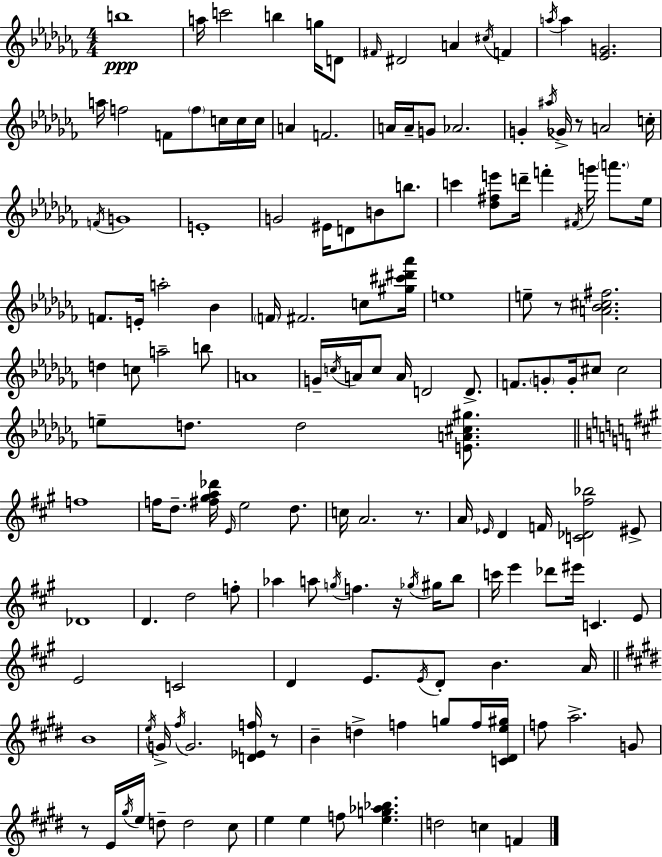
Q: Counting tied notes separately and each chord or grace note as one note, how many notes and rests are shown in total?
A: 154